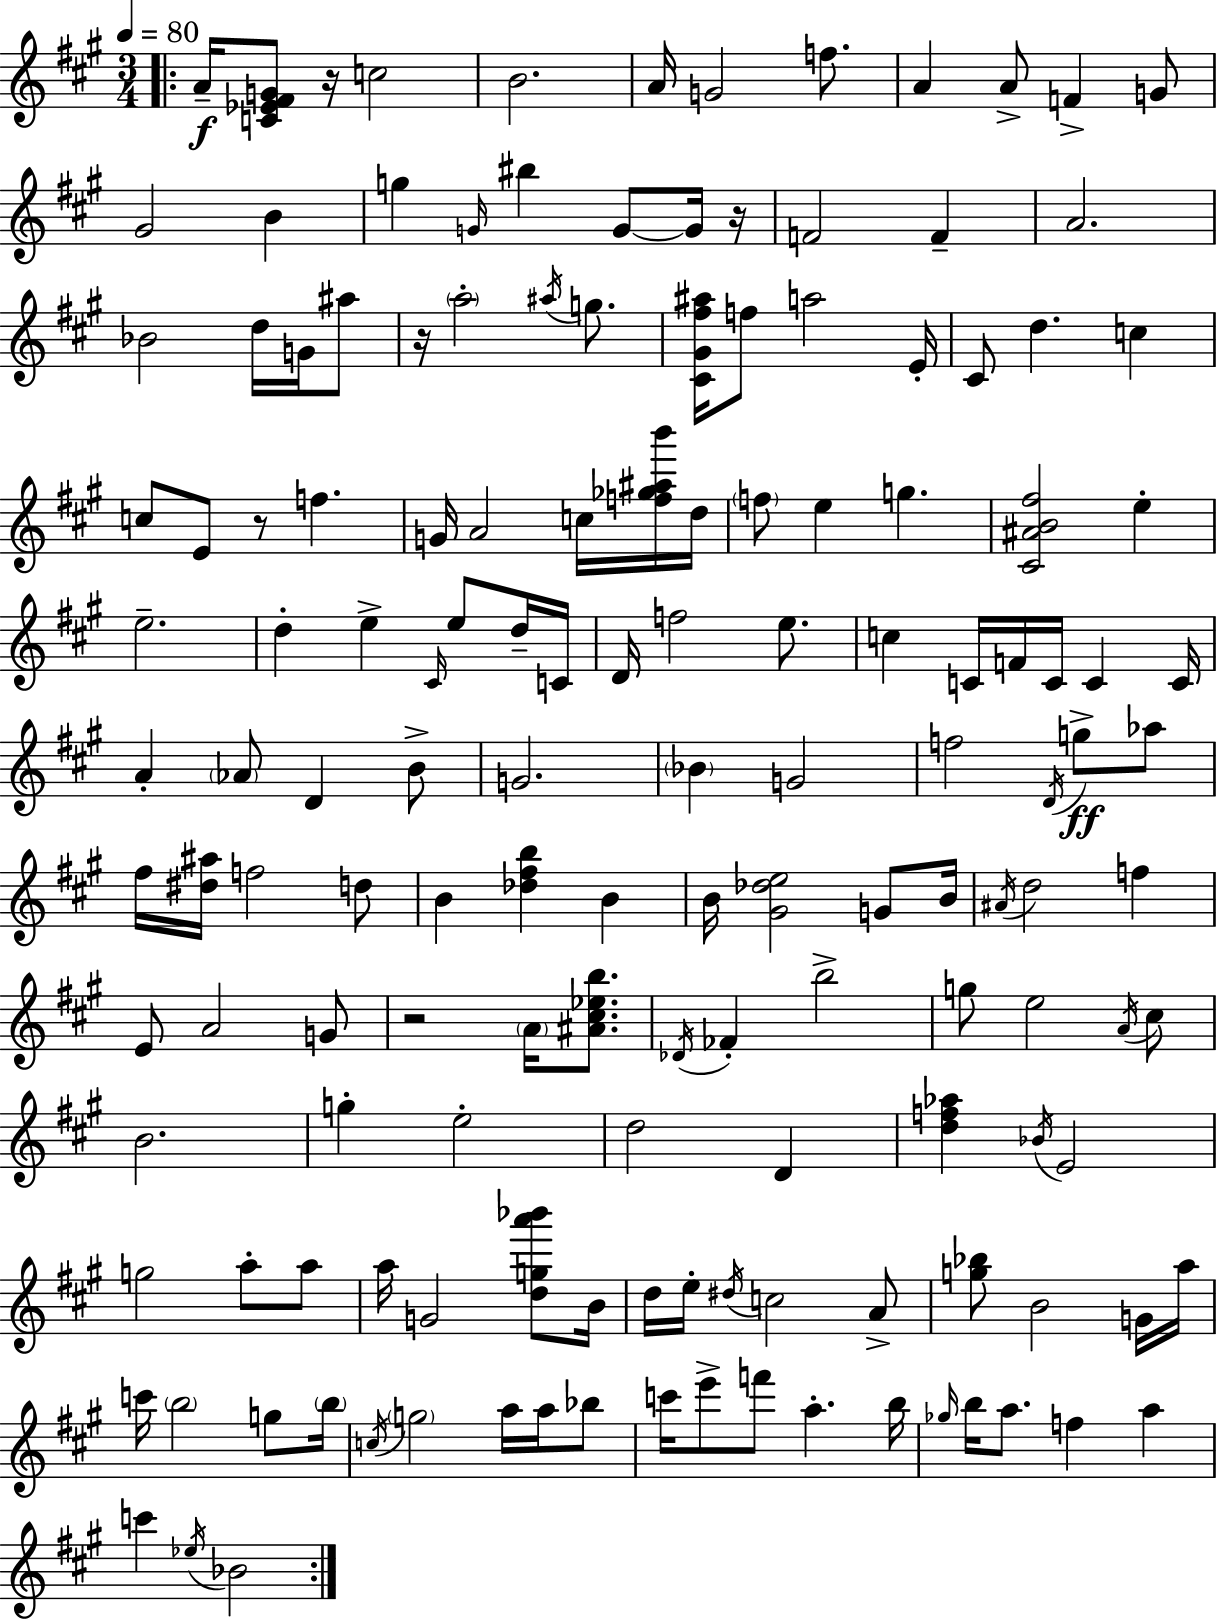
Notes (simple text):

A4/s [C4,Eb4,F#4,G4]/e R/s C5/h B4/h. A4/s G4/h F5/e. A4/q A4/e F4/q G4/e G#4/h B4/q G5/q {G4/s} B#5/q G4/e G4/s R/s F4/h F4/q A4/h. Bb4/h D5/s G4/s A#5/e R/s A5/h {A#5/s} G5/e. [C#4,G#4,F#5,A#5]/s F5/e A5/h E4/s C#4/e D5/q. C5/q C5/e E4/e R/e F5/q. G4/s A4/h C5/s [F5,Gb5,A#5,B6]/s D5/s F5/e E5/q G5/q. [C#4,A#4,B4,F#5]/h E5/q E5/h. D5/q E5/q {C#4/s} E5/e D5/s C4/s D4/s F5/h E5/e. C5/q C4/s F4/s C4/s C4/q C4/s A4/q Ab4/e D4/q B4/e G4/h. Bb4/q G4/h F5/h {D4/s} G5/e Ab5/e F#5/s [D#5,A#5]/s F5/h D5/e B4/q [Db5,F#5,B5]/q B4/q B4/s [G#4,Db5,E5]/h G4/e B4/s {A#4/s} D5/h F5/q E4/e A4/h G4/e R/h A4/s [A#4,C#5,Eb5,B5]/e. {Db4/s} Fb4/q B5/h G5/e E5/h {A4/s} C#5/e B4/h. G5/q E5/h D5/h D4/q [D5,F5,Ab5]/q {Bb4/s} E4/h G5/h A5/e A5/e A5/s G4/h [D5,G5,A6,Bb6]/e B4/s D5/s E5/s {D#5/s} C5/h A4/e [G5,Bb5]/e B4/h G4/s A5/s C6/s B5/h G5/e B5/s {C5/s} G5/h A5/s A5/s Bb5/e C6/s E6/e F6/e A5/q. B5/s {Gb5/s} B5/s A5/e. F5/q A5/q C6/q {Eb5/s} Bb4/h